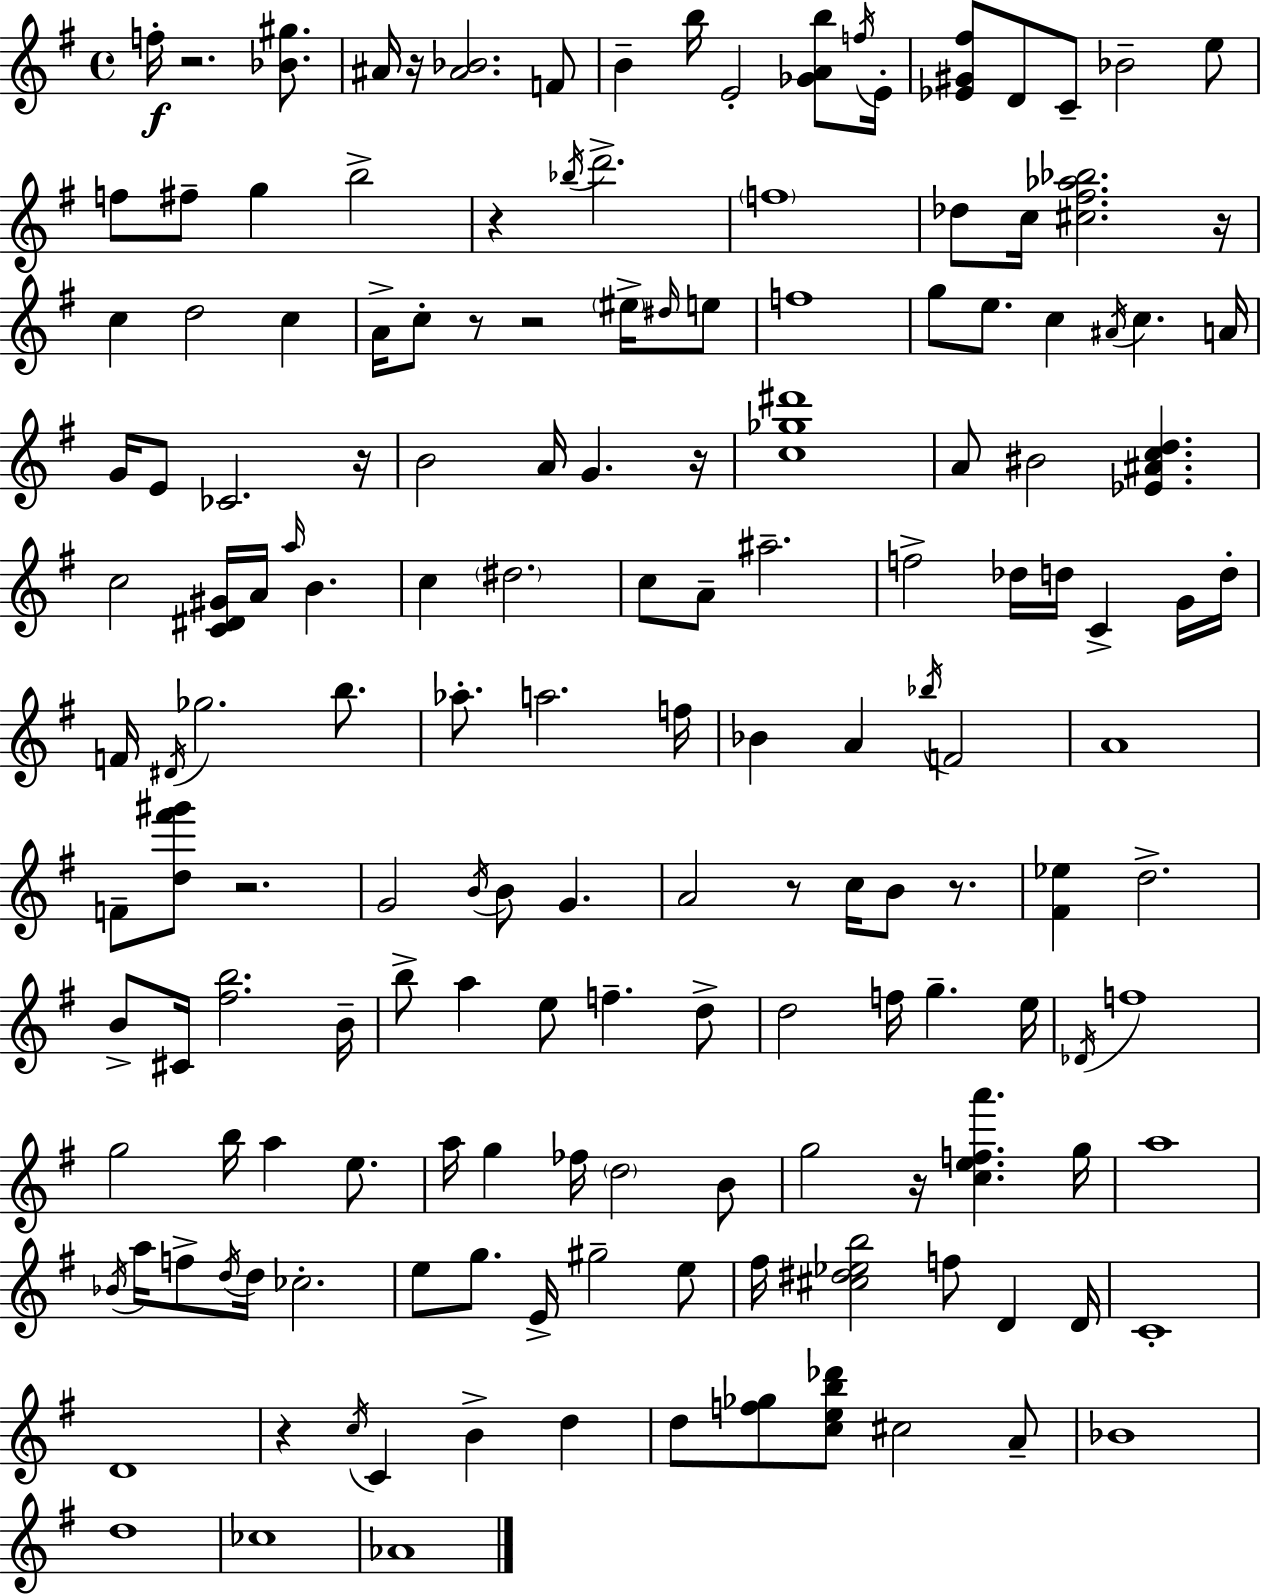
X:1
T:
M:C
L:1/8
K:G
!f!.=f/2 z6 [_B^g]3/2 | ^A/2 z/2 [^A_B]6 =F | !tenuto!B2 b/2 .E4 [_GAb] {/=f/2} .E/2 | [_E^Gf] D !tenuto!C !tenuto!_B4 =e |
=f !tenuto!^f g2 !accent!b4 | z2 {/_b/2} !accent!d'6 | =f8 | _d c/2 [^cf_a_b]6 z/2 |
c2 d4 c2 | !accent!A/2 .c z z4 !accent!^e/2 {^d/2} =e | =f8 | g e3/2 c2 {/^A/2} c3 =A/2 |
G/2 E _C6 z/2 | B4 A/2 G3 z/2 | [c_g^d']8 | A ^B4 [_E^Acd]3 |
c4 [C^D^G]/2 A/2 {a/2} B3 | c2 ^d6 | c !tenuto!A !tenuto!^a6 | !accent!=f4 _d/2 =d/2 !accent!C2 G/2 .=d/2 |
=F/2 {/^D/2} _g6 b3/2 | ._a3/2 =a6 =f/2 | _B2 A2 {/_b/2} =F4 | A8 |
!tenuto!=F [d^f'^g'] z6 | G4 {/B/2} B G3 | A4 z c/2 B z3/2 | [F_e]2 !accent!d6 |
!accent!B ^C/2 [fb]6 !tenuto!B/2 | !accent!b a2 e !tenuto!=f3 !accent!d | d4 =f/2 !tenuto!g3 e/2 | {/_D/2} =f8 |
g4 b/2 a2 e3/2 | a/2 g2 _f/2 d4 B | g4 z/2 [ce=fa']3 g/2 | a8 |
{/_B/2} a/2 !accent!=f {/d/2} d/2 ._c6 | e g3/2 !accent!E/2 !tenuto!^g4 e | f/2 [^c^d_eb]4 =f =D2 =D/2 | .C8 |
D8 | z2 {/c/2} C2 !accent!B2 d2 | d [=f_g] [ceb_d'] ^c4 !tenuto!A | _B8 |
d8 | _c8 | _A8 |]